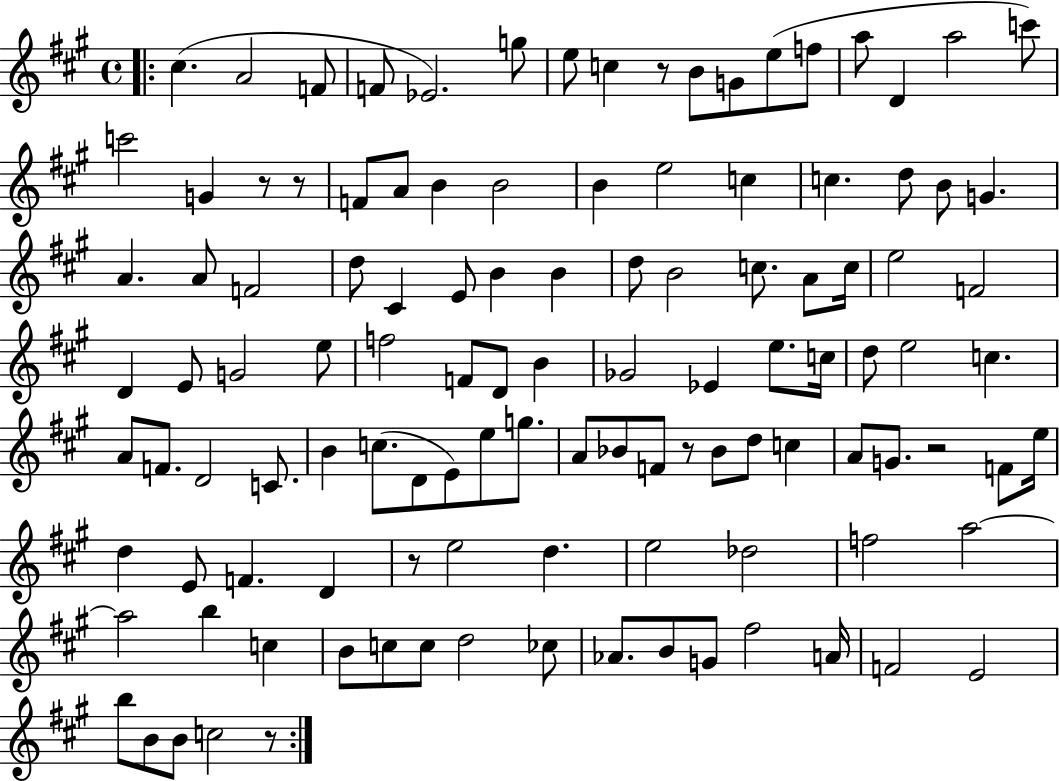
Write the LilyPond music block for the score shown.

{
  \clef treble
  \time 4/4
  \defaultTimeSignature
  \key a \major
  \repeat volta 2 { \bar ".|:" cis''4.( a'2 f'8 | f'8 ees'2.) g''8 | e''8 c''4 r8 b'8 g'8 e''8( f''8 | a''8 d'4 a''2 c'''8) | \break c'''2 g'4 r8 r8 | f'8 a'8 b'4 b'2 | b'4 e''2 c''4 | c''4. d''8 b'8 g'4. | \break a'4. a'8 f'2 | d''8 cis'4 e'8 b'4 b'4 | d''8 b'2 c''8. a'8 c''16 | e''2 f'2 | \break d'4 e'8 g'2 e''8 | f''2 f'8 d'8 b'4 | ges'2 ees'4 e''8. c''16 | d''8 e''2 c''4. | \break a'8 f'8. d'2 c'8. | b'4 c''8.( d'8 e'8) e''8 g''8. | a'8 bes'8 f'8 r8 bes'8 d''8 c''4 | a'8 g'8. r2 f'8 e''16 | \break d''4 e'8 f'4. d'4 | r8 e''2 d''4. | e''2 des''2 | f''2 a''2~ | \break a''2 b''4 c''4 | b'8 c''8 c''8 d''2 ces''8 | aes'8. b'8 g'8 fis''2 a'16 | f'2 e'2 | \break b''8 b'8 b'8 c''2 r8 | }
}